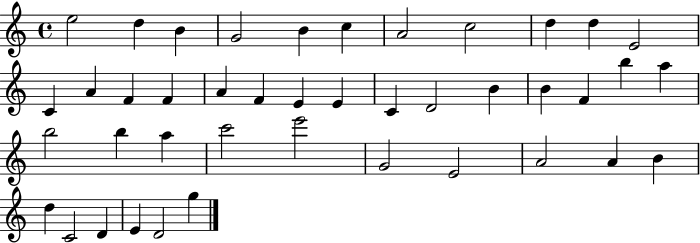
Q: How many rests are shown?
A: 0